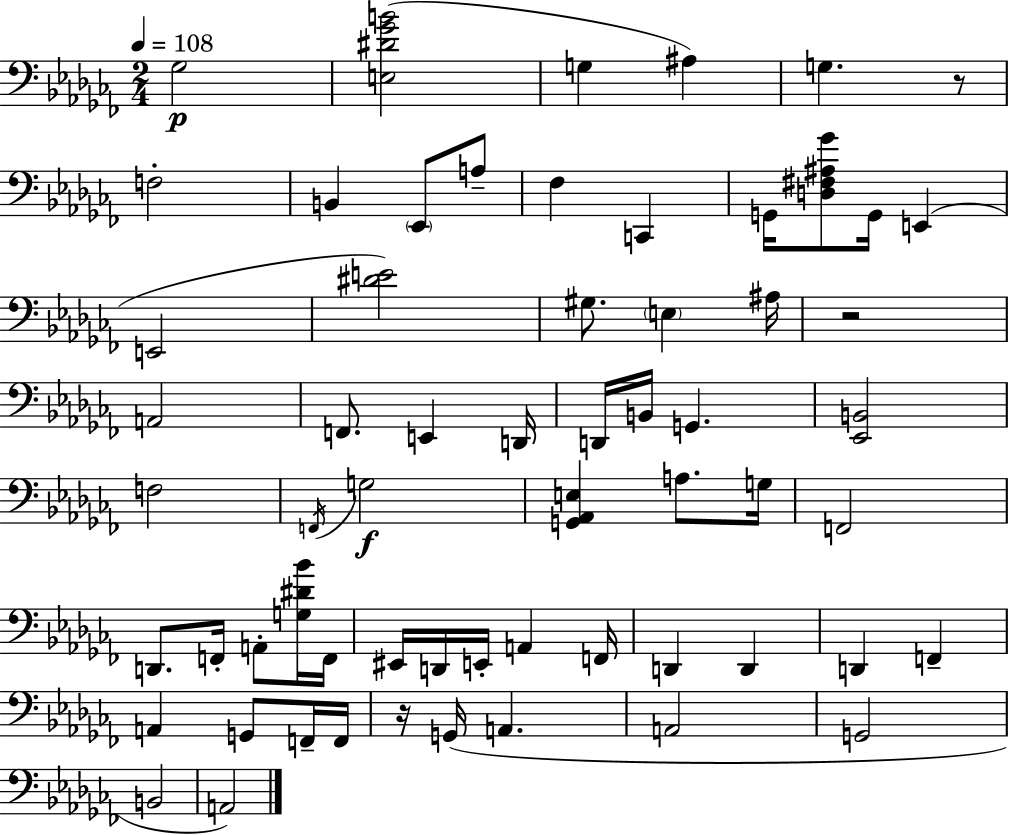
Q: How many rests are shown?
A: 3